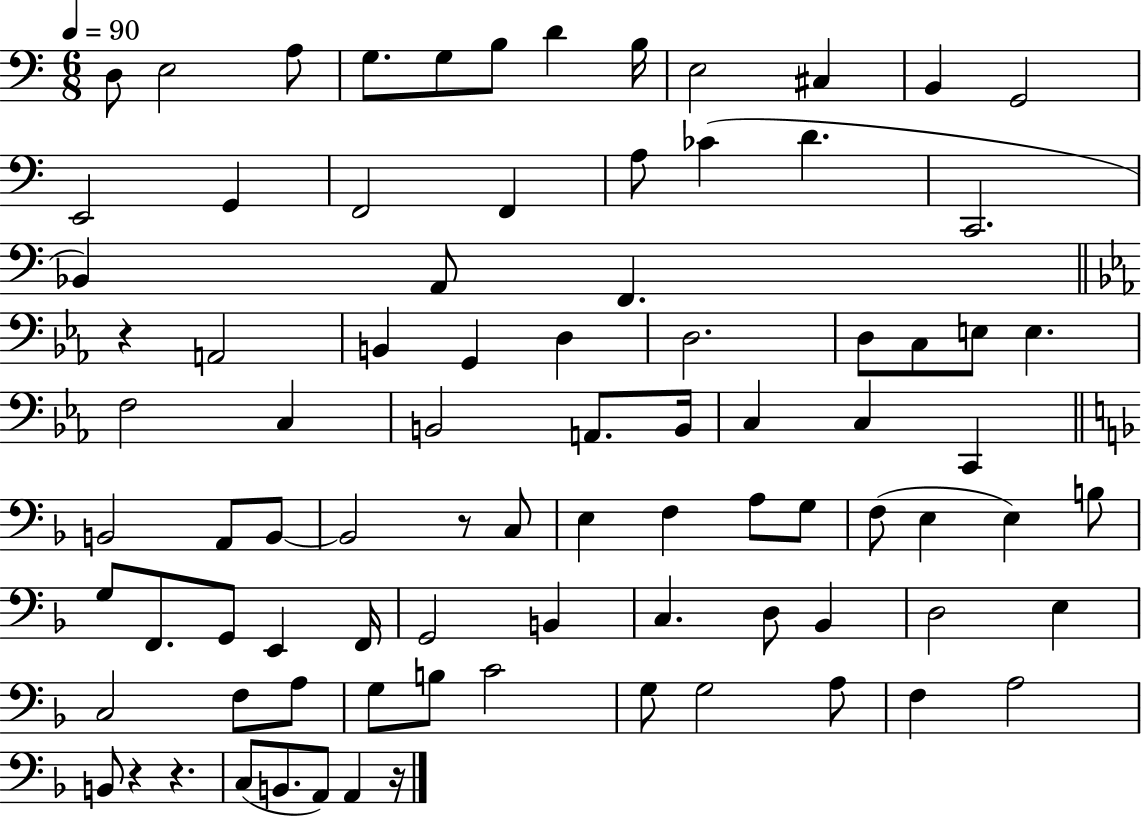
{
  \clef bass
  \numericTimeSignature
  \time 6/8
  \key c \major
  \tempo 4 = 90
  d8 e2 a8 | g8. g8 b8 d'4 b16 | e2 cis4 | b,4 g,2 | \break e,2 g,4 | f,2 f,4 | a8 ces'4( d'4. | c,2. | \break bes,4) a,8 f,4. | \bar "||" \break \key ees \major r4 a,2 | b,4 g,4 d4 | d2. | d8 c8 e8 e4. | \break f2 c4 | b,2 a,8. b,16 | c4 c4 c,4 | \bar "||" \break \key d \minor b,2 a,8 b,8~ | b,2 r8 c8 | e4 f4 a8 g8 | f8( e4 e4) b8 | \break g8 f,8. g,8 e,4 f,16 | g,2 b,4 | c4. d8 bes,4 | d2 e4 | \break c2 f8 a8 | g8 b8 c'2 | g8 g2 a8 | f4 a2 | \break b,8 r4 r4. | c8( b,8. a,8) a,4 r16 | \bar "|."
}